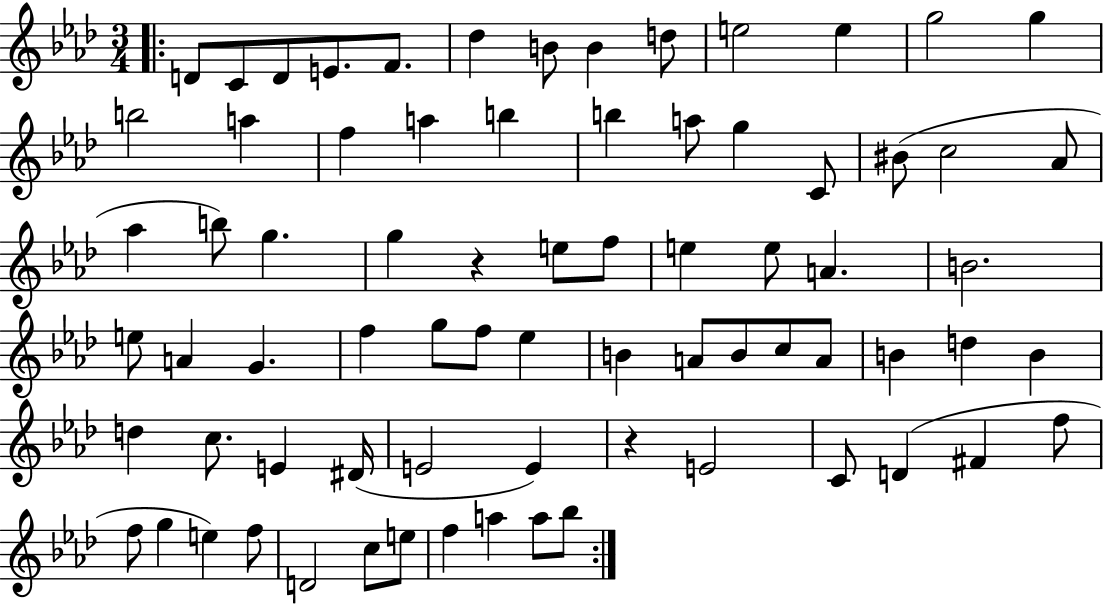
D4/e C4/e D4/e E4/e. F4/e. Db5/q B4/e B4/q D5/e E5/h E5/q G5/h G5/q B5/h A5/q F5/q A5/q B5/q B5/q A5/e G5/q C4/e B#4/e C5/h Ab4/e Ab5/q B5/e G5/q. G5/q R/q E5/e F5/e E5/q E5/e A4/q. B4/h. E5/e A4/q G4/q. F5/q G5/e F5/e Eb5/q B4/q A4/e B4/e C5/e A4/e B4/q D5/q B4/q D5/q C5/e. E4/q D#4/s E4/h E4/q R/q E4/h C4/e D4/q F#4/q F5/e F5/e G5/q E5/q F5/e D4/h C5/e E5/e F5/q A5/q A5/e Bb5/e